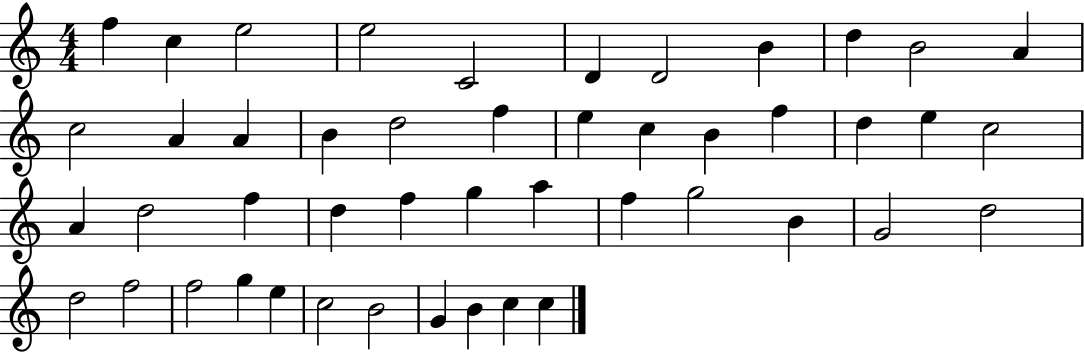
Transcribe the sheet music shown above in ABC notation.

X:1
T:
M:4/4
L:1/8
K:C
f2 c2 e4 | e4 C4 | D2 D4 B2 | d2 B4 A2 |
c4 A2 A2 | B2 d4 f2 | e2 c2 B2 f2 | d2 e2 c4 |
A2 d4 f2 | d2 f2 g2 a2 | f2 g4 B2 | G4 d4 |
d4 f4 | f4 g2 e2 | c4 B4 | G2 B2 c2 c2 |]